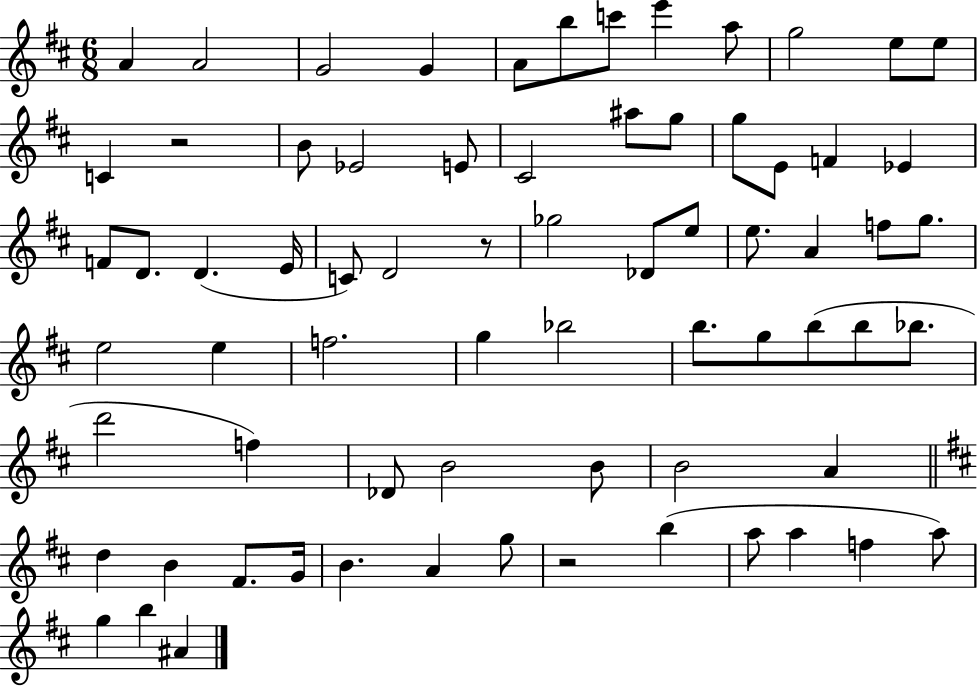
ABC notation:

X:1
T:
M:6/8
L:1/8
K:D
A2 A4 | G4 G2 | A b =c' e'2 a | g4 e e |
=C2 z4 | B _E4 =E | C4 ^a g | g E =F2 _E2 |
=F D3/2 (D3 E/2 | =C) D4 z | _g4 _D e | e3/2 A2 =f g3/2 |
e4 e2 | =f6 | g2 _b4 | b3/2 g (b b _b3/2 |
d'4 =f2) | _D B4 B | B4 A2 ||
K:D
d2 B2 F3/2 G/2 | B3 A2 g | z4 (b2 | a a2 =f2 a) |
g2 b2 ^A2 |]